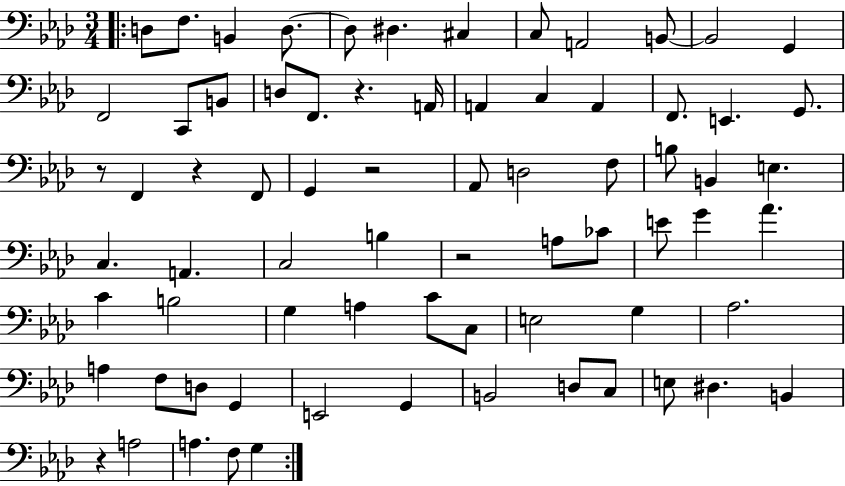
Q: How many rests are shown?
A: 6